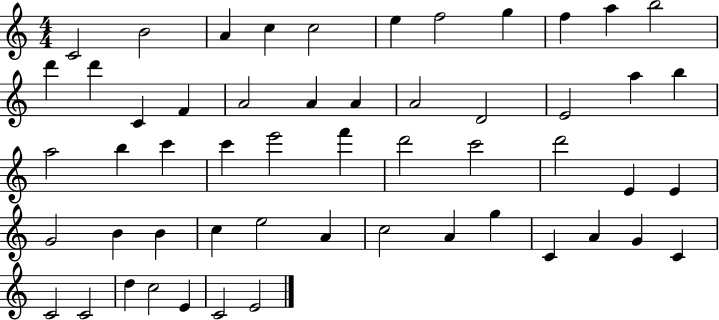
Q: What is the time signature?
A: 4/4